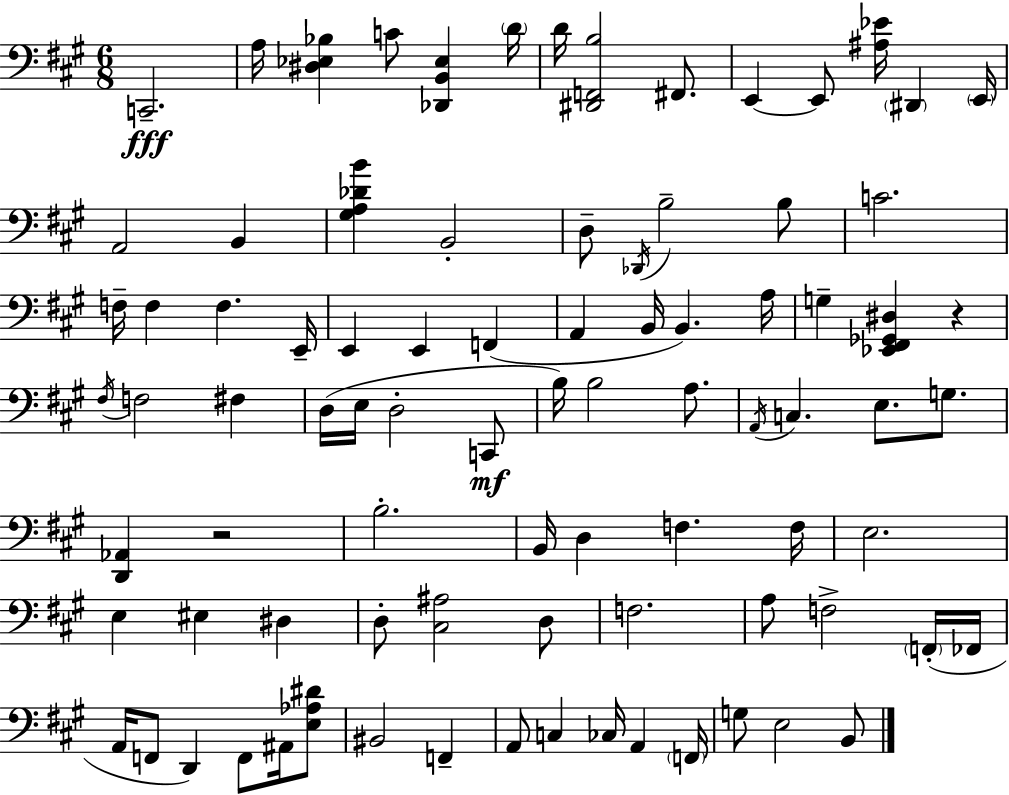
C2/h. A3/s [D#3,Eb3,Bb3]/q C4/e [Db2,B2,Eb3]/q D4/s D4/s [D#2,F2,B3]/h F#2/e. E2/q E2/e [A#3,Eb4]/s D#2/q E2/s A2/h B2/q [G#3,A3,Db4,B4]/q B2/h D3/e {Db2/s} B3/h B3/e C4/h. F3/s F3/q F3/q. E2/s E2/q E2/q F2/q A2/q B2/s B2/q. A3/s G3/q [Eb2,F#2,Gb2,D#3]/q R/q {F#3/s} F3/h F#3/q D3/s E3/s D3/h C2/e B3/s B3/h A3/e. {A2/s} C3/q. E3/e. G3/e. [D2,Ab2]/q R/h B3/h. B2/s D3/q F3/q. F3/s E3/h. E3/q E#3/q D#3/q D3/e [C#3,A#3]/h D3/e F3/h. A3/e F3/h F2/s Fb2/s A2/s F2/e D2/q F2/e A#2/s [E3,Ab3,D#4]/e B#2/h F2/q A2/e C3/q Cb3/s A2/q F2/s G3/e E3/h B2/e